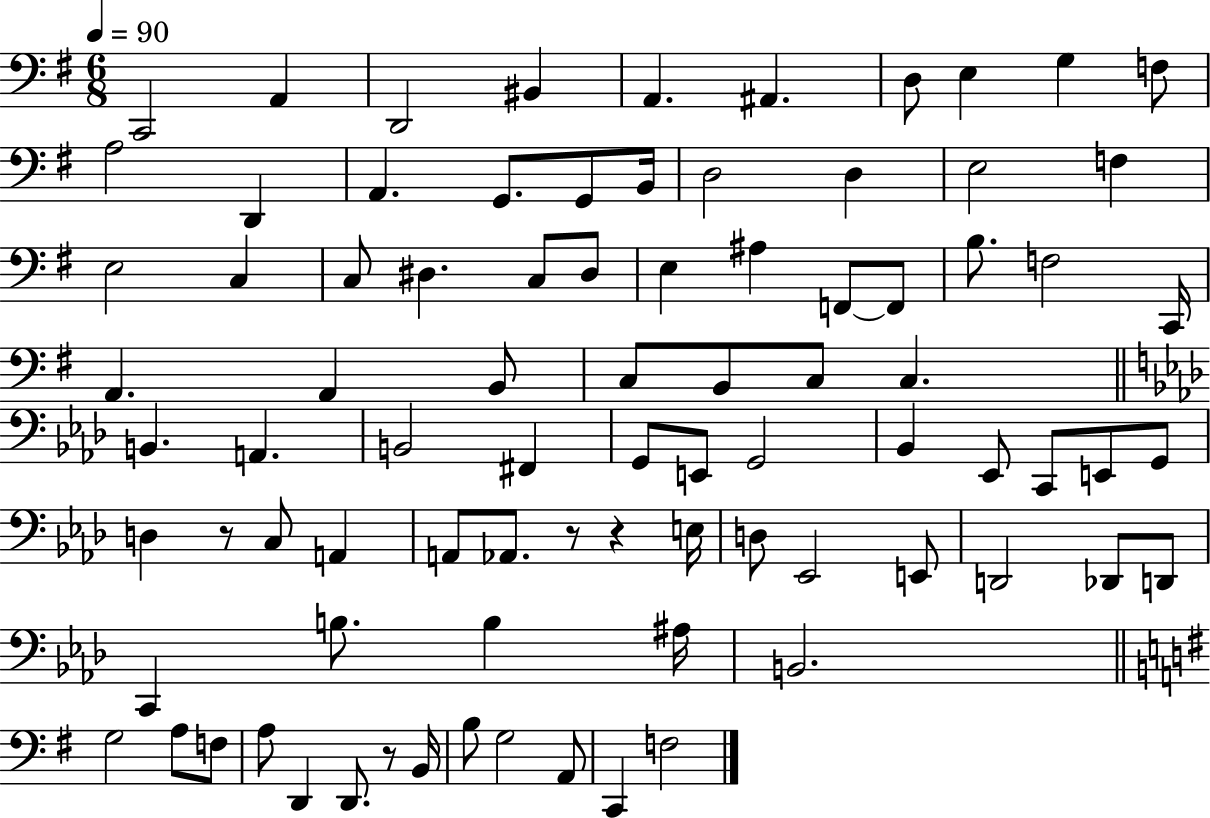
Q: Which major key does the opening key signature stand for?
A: G major